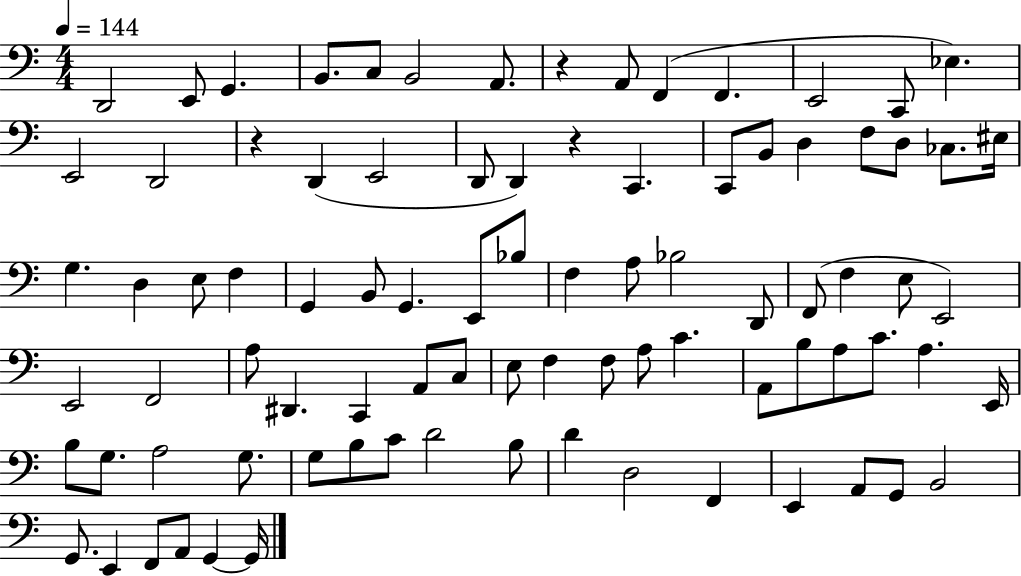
X:1
T:
M:4/4
L:1/8
Q:1/4=144
K:C clef=bass
D,,4 E,, G,,3 | B,,3/2 C, B,,4 A,,3/2 | z2 A,, (F,,2 F,,3 | E,,4 C,, _E,3) |
E,,4 D,,4 | z2 (D,,2 E,,4 | D,, D,,2) z2 C,,3 | C,, B,, D,2 F, D, _C,3/2 ^E,/2 |
G,3 D,2 E, F,2 | G,,2 B,, G,,3 E,, _B, | F,2 A, _B,4 D,, | (F,, F,2 E, E,,4) |
E,,4 F,,4 | A, ^D,,3 C,,2 A,, C, | E, F,2 F, A, C3 | A,, B, A, C3/2 A,3 E,,/2 |
B, G,3/2 A,4 G,3/2 | G, B, C D4 B, | D2 D,4 F,,2 | E,,2 A,, G,, B,,4 |
G,,3/2 E,,2 F,, A,, G,,2- G,,/2 |]